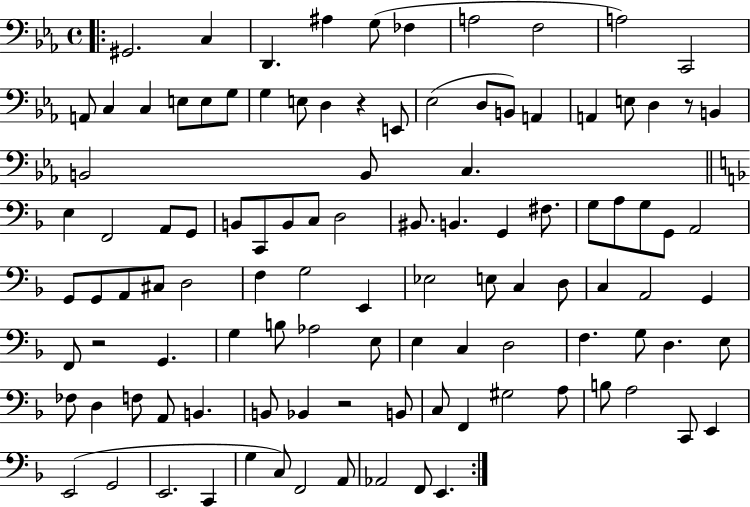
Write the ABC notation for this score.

X:1
T:
M:C
L:1/8
K:Eb clef=bass
|: ^G,,6 C,2 | D,,3 ^A,2 (G, _F,2 | =A,4 F,4 | =A,4) C,,4 |
=A,, C,2 C,2 =E, =E, G, | G,2 =E, D,2 z2 =E,, | (E,4 D, =B,,) =A,,2 | =A,,2 =E, D,2 z =B,,2 |
=B,,4 =B,, C,3 ||
K:F clef=bass
E,2 F,,4 A,, G,, | =B,, C,, =B,, C, D,4 | ^B,,3/2 =B,,3 G,,2 ^F,3/2 | G, A, G, G,, A,,4 |
G,, G,, A,, ^C, D,4 | F,2 G,4 E,,2 | _E,4 =E, C,2 D, | C,2 A,,4 G,,2 |
F,, z4 G,,3 | G,2 =B, _A,4 E, | E,2 C,2 D,4 | F,3 G, D,3 E, |
_F, D,2 =F, A,, =B,,3 | =B,, _B,,2 z4 =B,, | C, F,,2 ^G,4 A, | =B, A,4 C,, E,,2 |
(E,,4 G,,4 | E,,6 C,,2 | G,2 C,) F,,4 A,, | _A,,4 F,, E,,3 :|